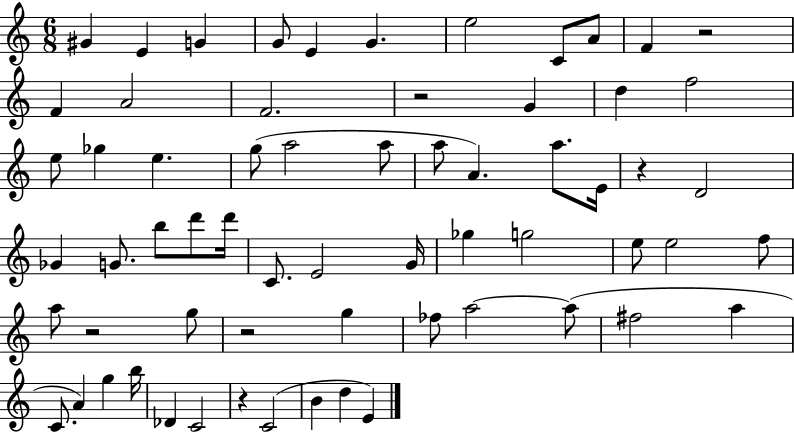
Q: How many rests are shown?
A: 6